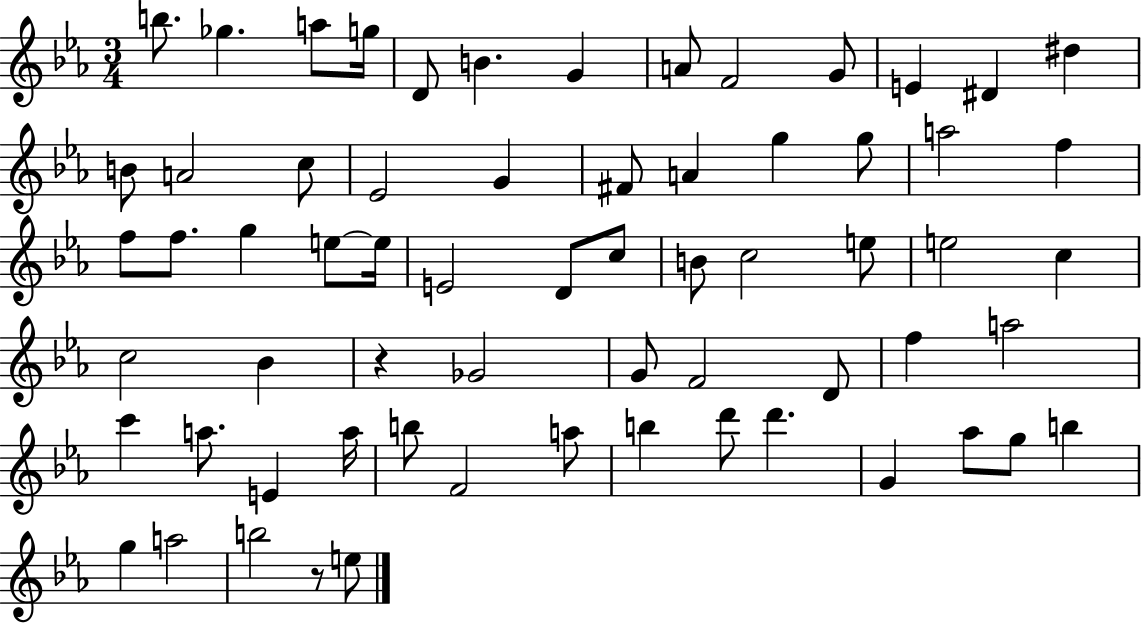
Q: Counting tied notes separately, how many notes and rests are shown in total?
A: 65